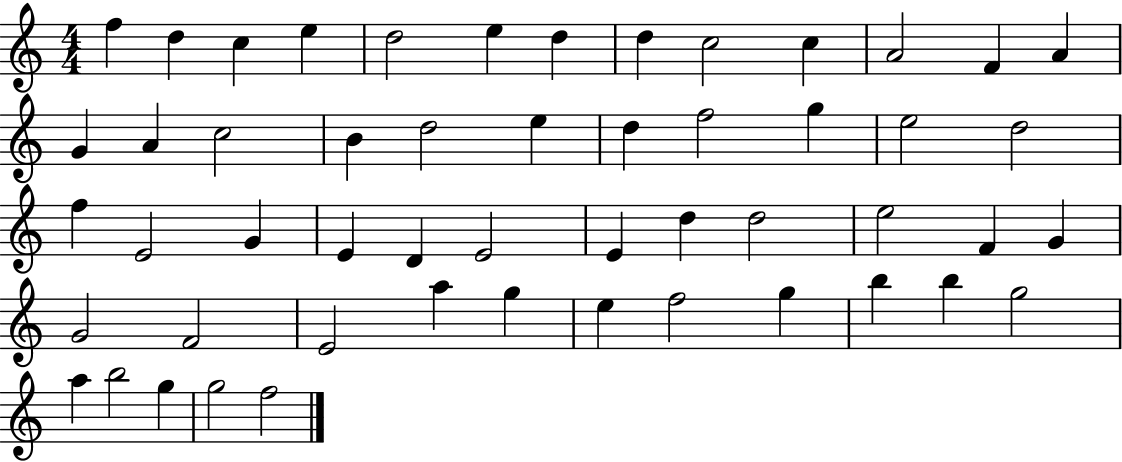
X:1
T:
M:4/4
L:1/8
K:C
f2 d2 c2 e2 | d4 e2 d2 | d2 c4 c2 | A4 F2 A2 |
G2 A2 c4 | B2 d4 e2 | d2 f4 g2 | e4 d4 |
f2 E4 G2 | E2 D2 E4 | E2 d2 d4 | e4 F2 G2 |
G4 F4 | E4 a2 g2 | e2 f4 g2 | b2 b2 g4 |
a2 b4 g2 | g4 f4 |]